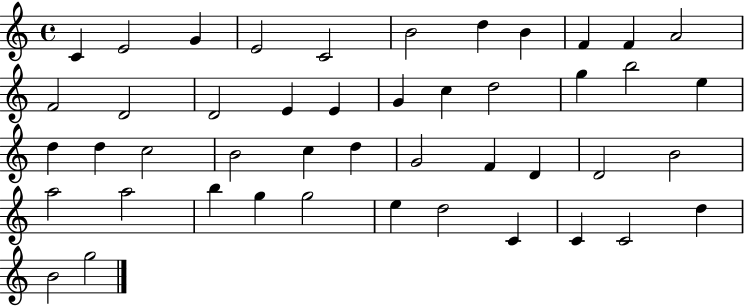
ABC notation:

X:1
T:
M:C
L:1/8
K:C
C2 E4 G2 | E4 C4 | B4 d2 B2 | F2 F2 A4 |
F4 D4 | D4 E2 E2 | G2 c2 d4 | g2 b4 e2 |
d2 d2 c4 | B4 c2 d2 | G4 F2 D2 | D4 B4 |
a4 a4 | b2 g2 g4 | e2 d4 C2 | C2 C4 d2 |
B4 g4 |]